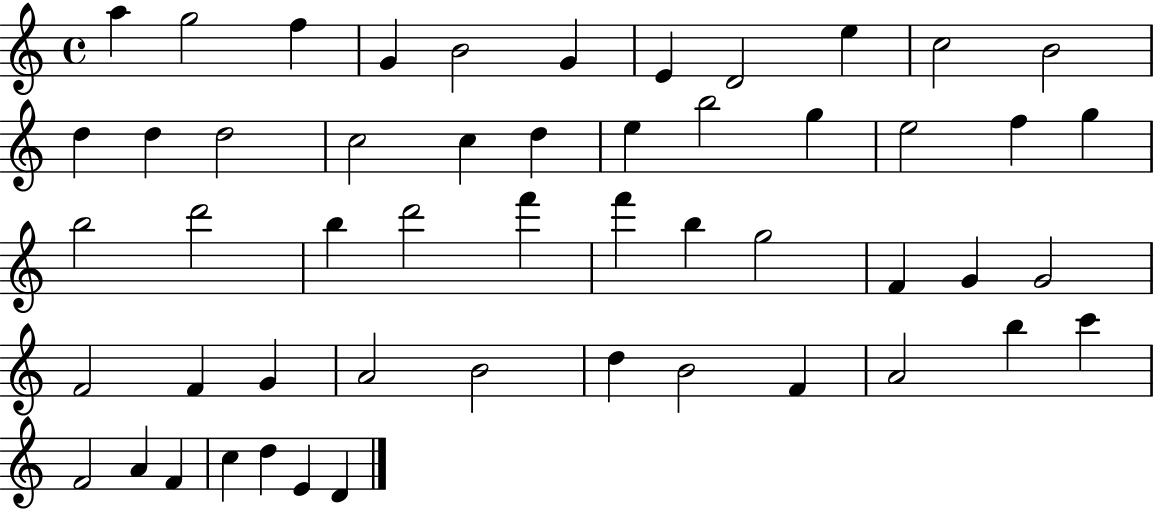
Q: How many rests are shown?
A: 0